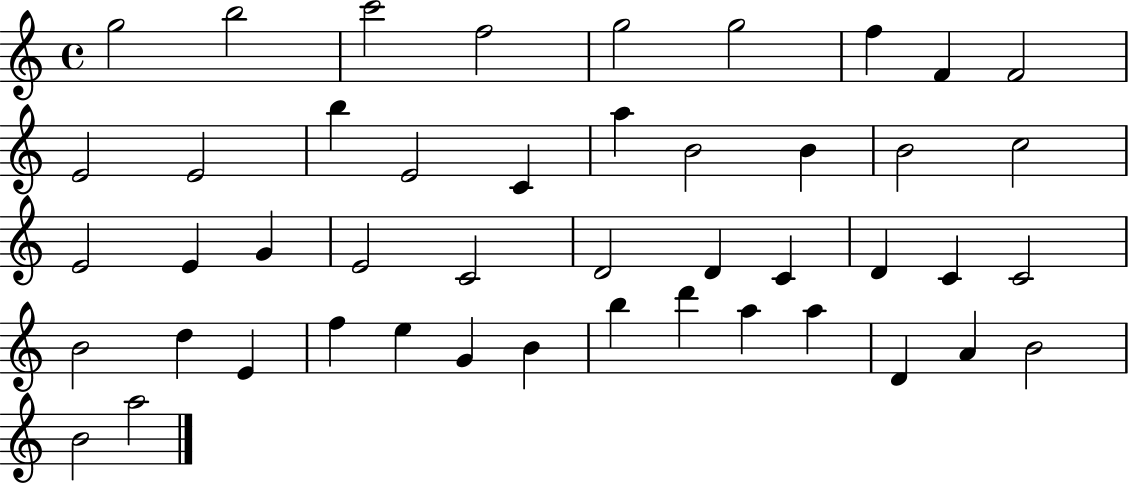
X:1
T:
M:C
L:1/8
K:C
g4 b4 | c'4 f4 | g4 g4 | f2 F2 F4 |
E4 E4 | b2 E4 C2 | a2 B4 B2 | B4 c4 |
E4 E2 G2 | E4 C4 | D4 D2 C2 | D2 C2 C4 |
B4 d2 E2 | f2 e2 G2 B2 | b2 d'2 a2 a2 | D2 A2 B4 |
B4 a4 |]